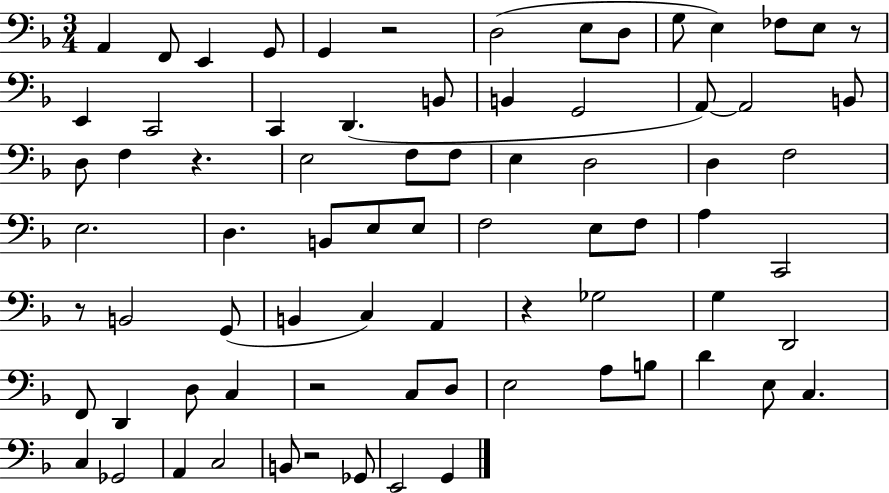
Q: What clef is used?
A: bass